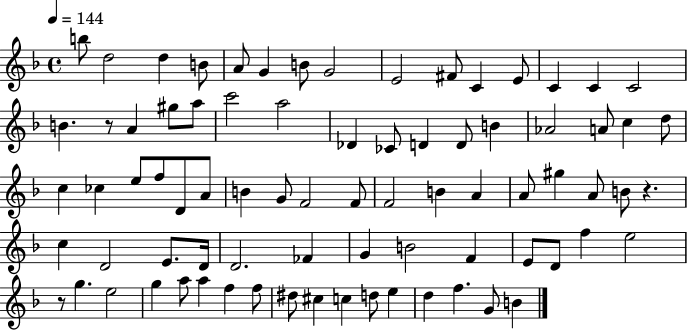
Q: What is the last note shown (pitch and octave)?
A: B4